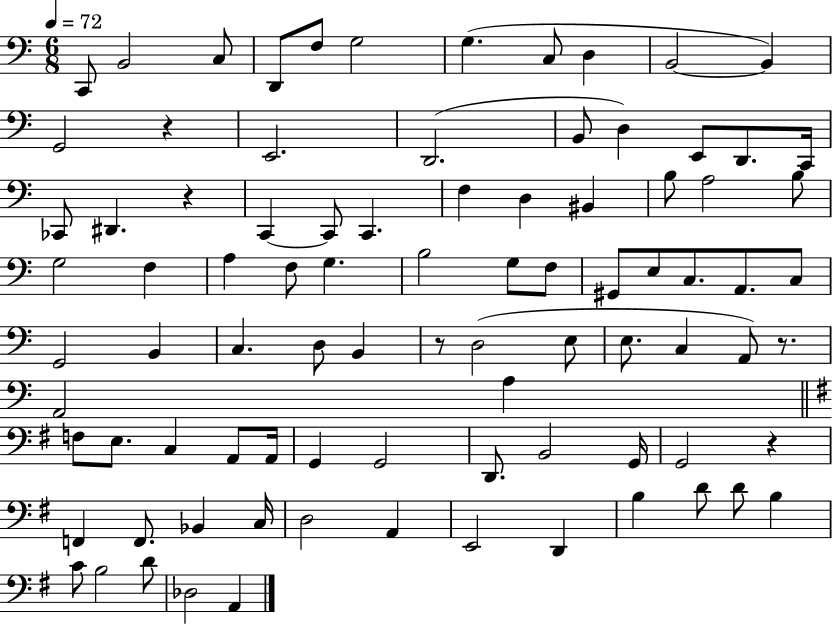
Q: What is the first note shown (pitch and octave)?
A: C2